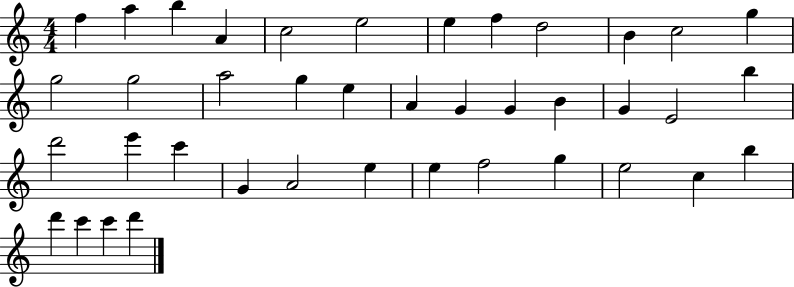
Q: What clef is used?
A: treble